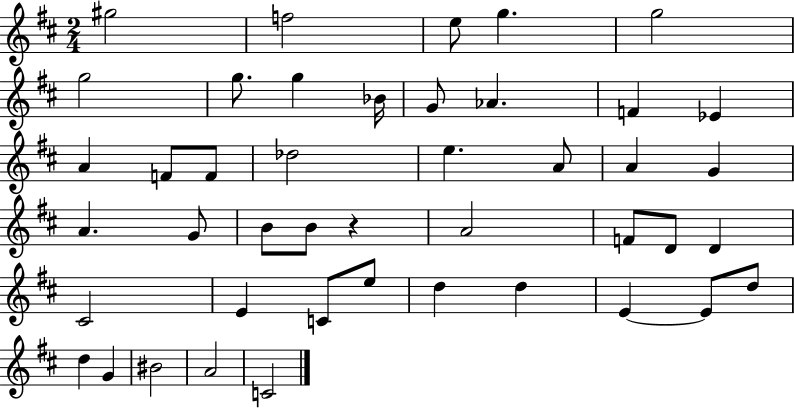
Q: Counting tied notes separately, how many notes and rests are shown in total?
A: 44